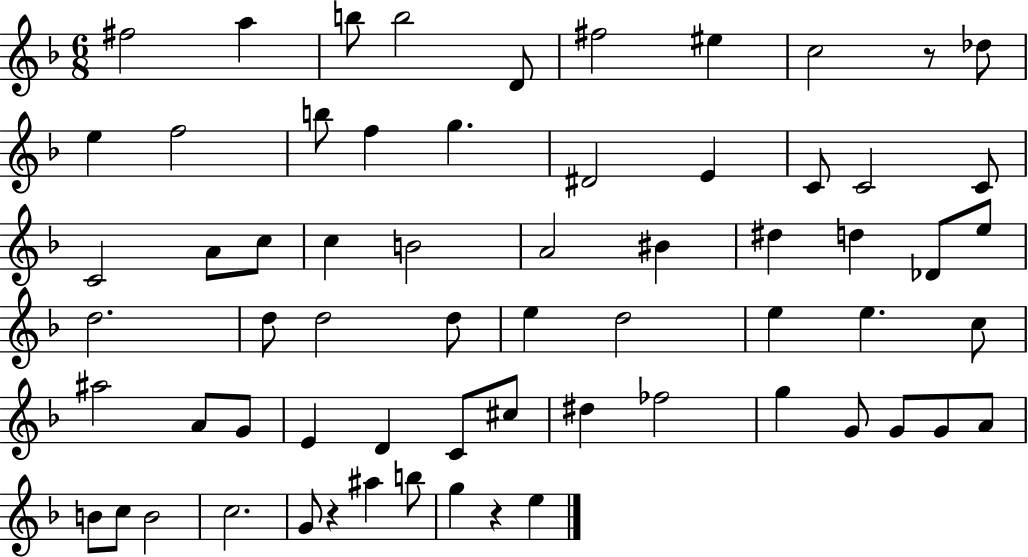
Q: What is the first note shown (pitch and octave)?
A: F#5